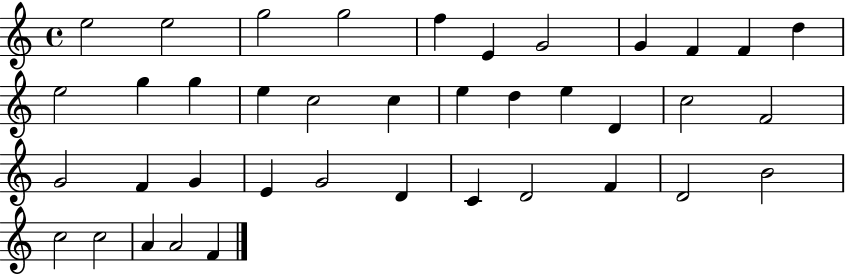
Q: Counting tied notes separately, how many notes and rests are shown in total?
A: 39